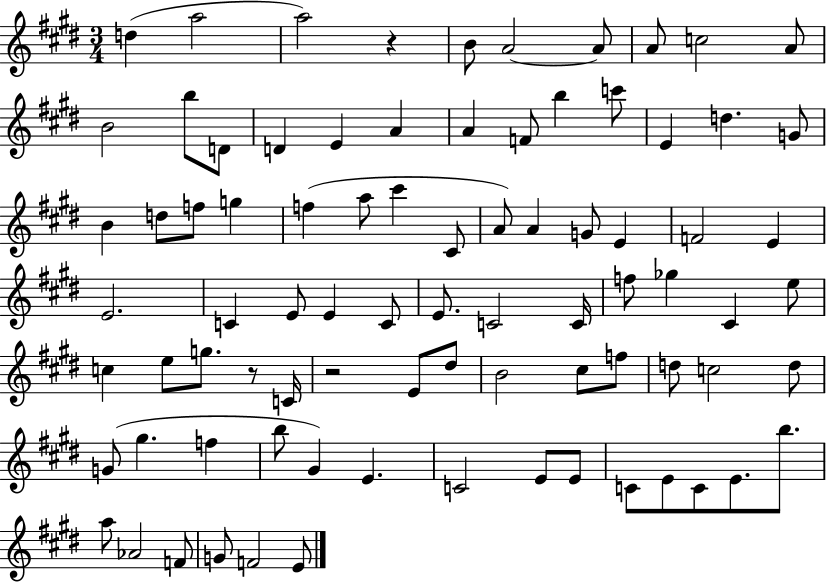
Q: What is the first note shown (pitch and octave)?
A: D5